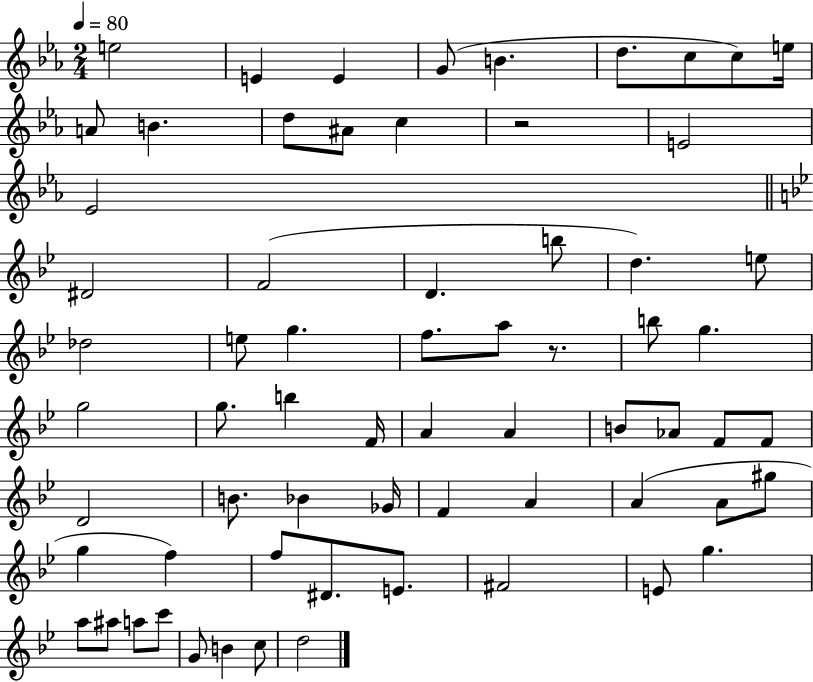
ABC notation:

X:1
T:
M:2/4
L:1/8
Q:1/4=80
K:Eb
=e4 | =E2 =E2 | (G =B3 | d3/2 c c) =e/2 |
=A =B3 | d ^A c2 | z4 | =E4 |
E4 ||
K:Bb
^D4 | (F4 | D3 =b | d3) =e |
_d4 | =e g3 | f3/2 a z3/2 | =b g3 |
g4 | g3/2 =b2 F/2 | A2 A2 | =B _A F F |
D4 | =B3/2 _B2 _G/2 | F2 A2 | (A2 A ^g |
g2 f2) | f ^D3/2 =E3/2 | ^F4 | =E g3 |
a ^a =a c' | G =B2 c | d4 |]